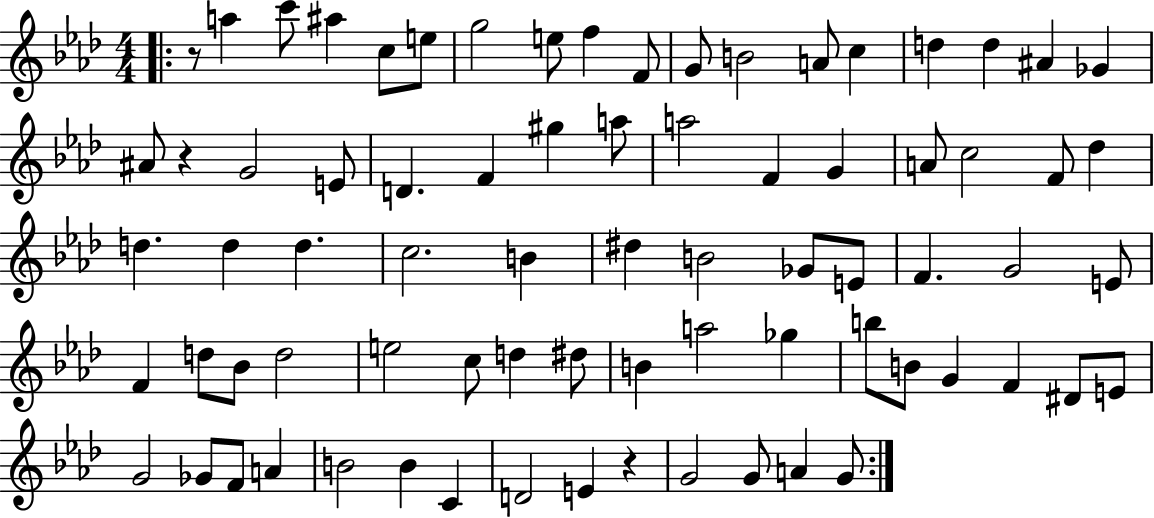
{
  \clef treble
  \numericTimeSignature
  \time 4/4
  \key aes \major
  \repeat volta 2 { \bar ".|:" r8 a''4 c'''8 ais''4 c''8 e''8 | g''2 e''8 f''4 f'8 | g'8 b'2 a'8 c''4 | d''4 d''4 ais'4 ges'4 | \break ais'8 r4 g'2 e'8 | d'4. f'4 gis''4 a''8 | a''2 f'4 g'4 | a'8 c''2 f'8 des''4 | \break d''4. d''4 d''4. | c''2. b'4 | dis''4 b'2 ges'8 e'8 | f'4. g'2 e'8 | \break f'4 d''8 bes'8 d''2 | e''2 c''8 d''4 dis''8 | b'4 a''2 ges''4 | b''8 b'8 g'4 f'4 dis'8 e'8 | \break g'2 ges'8 f'8 a'4 | b'2 b'4 c'4 | d'2 e'4 r4 | g'2 g'8 a'4 g'8 | \break }
}